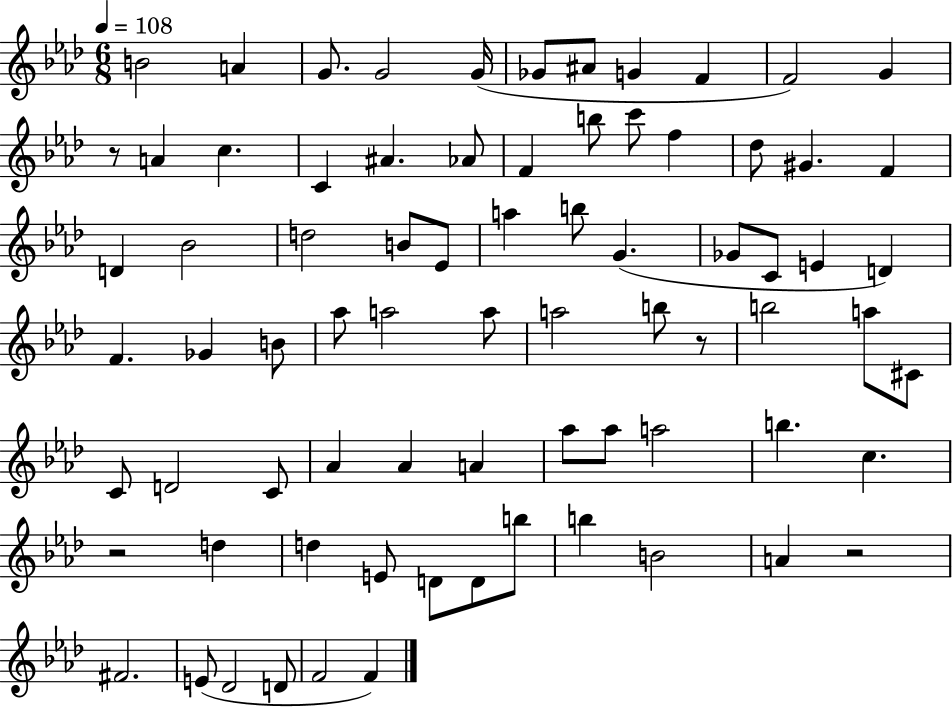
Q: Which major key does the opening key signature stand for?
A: Ab major